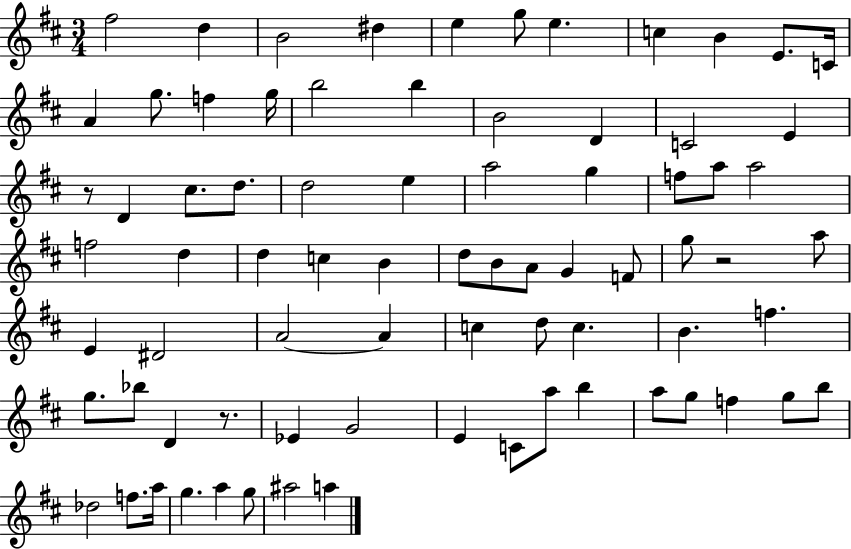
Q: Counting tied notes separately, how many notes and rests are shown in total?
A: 77